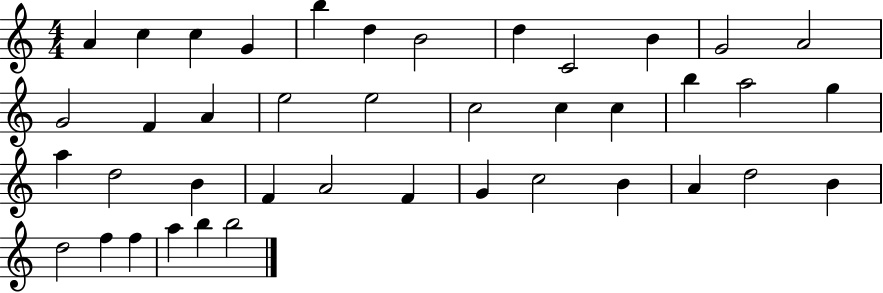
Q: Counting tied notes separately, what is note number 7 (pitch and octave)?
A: B4